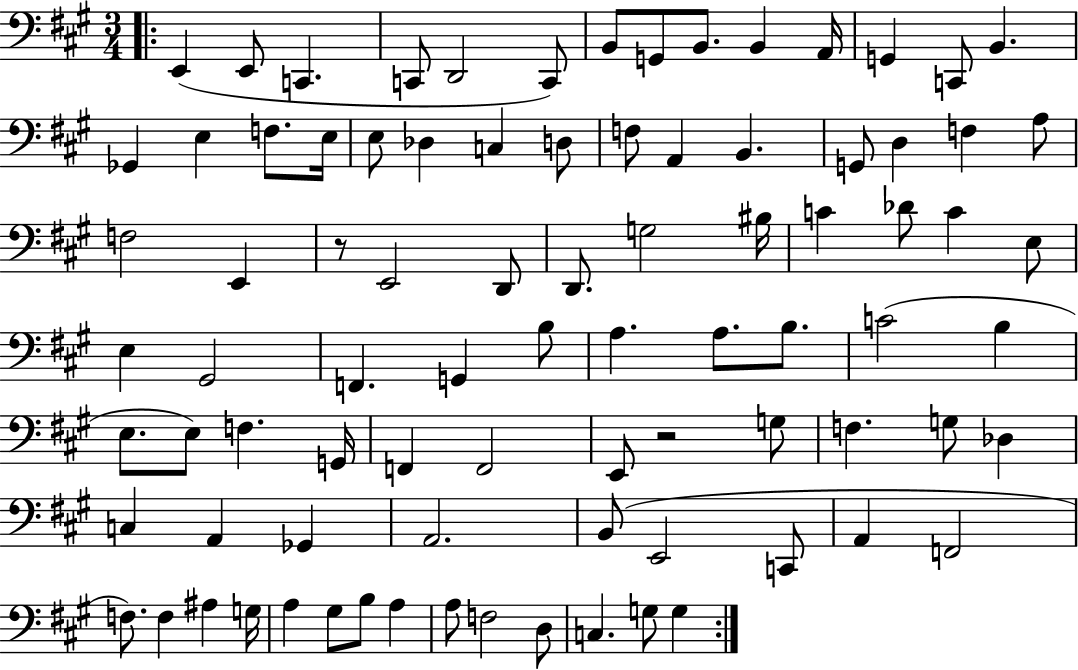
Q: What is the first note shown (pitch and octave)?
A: E2